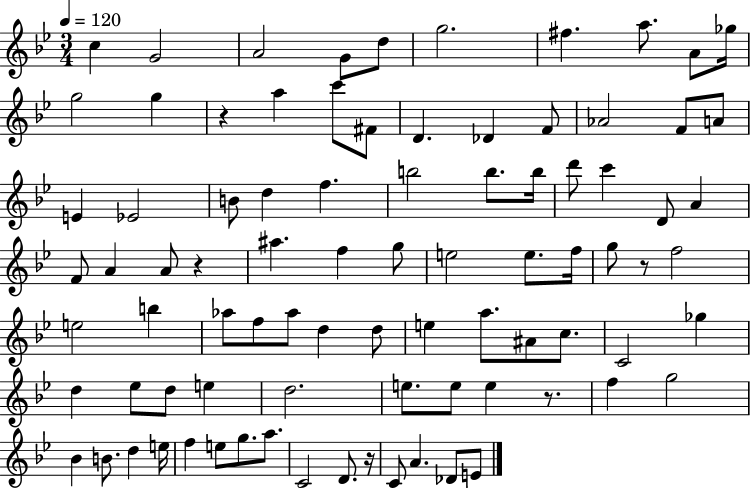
C5/q G4/h A4/h G4/e D5/e G5/h. F#5/q. A5/e. A4/e Gb5/s G5/h G5/q R/q A5/q C6/e F#4/e D4/q. Db4/q F4/e Ab4/h F4/e A4/e E4/q Eb4/h B4/e D5/q F5/q. B5/h B5/e. B5/s D6/e C6/q D4/e A4/q F4/e A4/q A4/e R/q A#5/q. F5/q G5/e E5/h E5/e. F5/s G5/e R/e F5/h E5/h B5/q Ab5/e F5/e Ab5/e D5/q D5/e E5/q A5/e. A#4/e C5/e. C4/h Gb5/q D5/q Eb5/e D5/e E5/q D5/h. E5/e. E5/e E5/q R/e. F5/q G5/h Bb4/q B4/e. D5/q E5/s F5/q E5/e G5/e. A5/e. C4/h D4/e. R/s C4/e A4/q. Db4/e E4/e